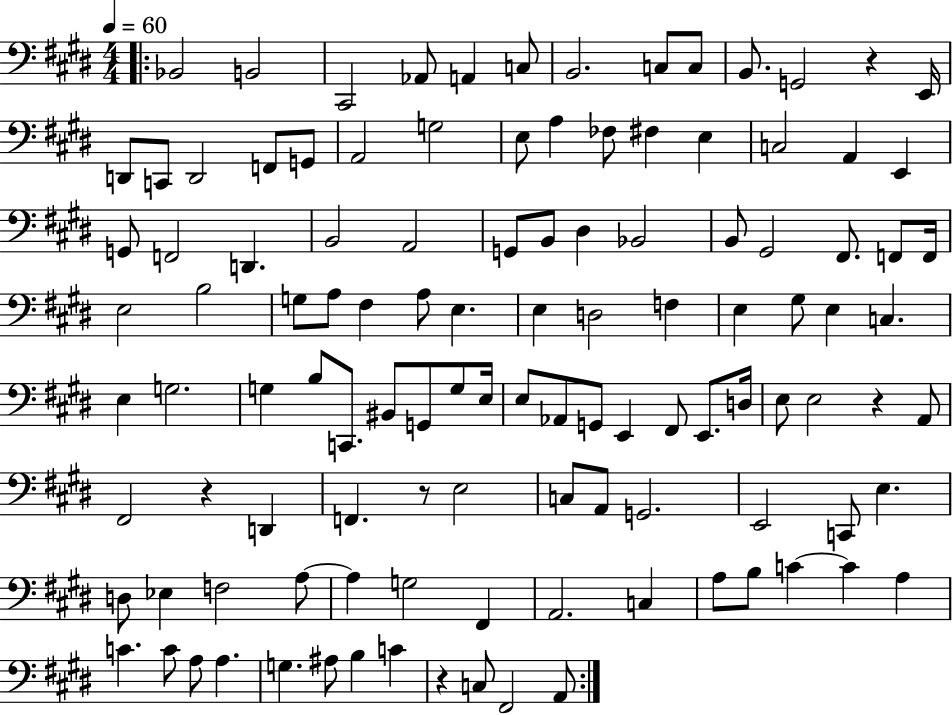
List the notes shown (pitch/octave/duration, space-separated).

Bb2/h B2/h C#2/h Ab2/e A2/q C3/e B2/h. C3/e C3/e B2/e. G2/h R/q E2/s D2/e C2/e D2/h F2/e G2/e A2/h G3/h E3/e A3/q Fb3/e F#3/q E3/q C3/h A2/q E2/q G2/e F2/h D2/q. B2/h A2/h G2/e B2/e D#3/q Bb2/h B2/e G#2/h F#2/e. F2/e F2/s E3/h B3/h G3/e A3/e F#3/q A3/e E3/q. E3/q D3/h F3/q E3/q G#3/e E3/q C3/q. E3/q G3/h. G3/q B3/e C2/e. B#2/e G2/e G3/e E3/s E3/e Ab2/e G2/e E2/q F#2/e E2/e. D3/s E3/e E3/h R/q A2/e F#2/h R/q D2/q F2/q. R/e E3/h C3/e A2/e G2/h. E2/h C2/e E3/q. D3/e Eb3/q F3/h A3/e A3/q G3/h F#2/q A2/h. C3/q A3/e B3/e C4/q C4/q A3/q C4/q. C4/e A3/e A3/q. G3/q. A#3/e B3/q C4/q R/q C3/e F#2/h A2/e